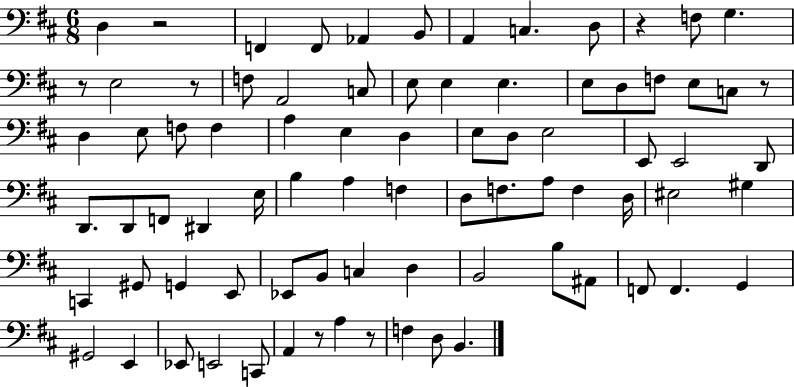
D3/q R/h F2/q F2/e Ab2/q B2/e A2/q C3/q. D3/e R/q F3/e G3/q. R/e E3/h R/e F3/e A2/h C3/e E3/e E3/q E3/q. E3/e D3/e F3/e E3/e C3/e R/e D3/q E3/e F3/e F3/q A3/q E3/q D3/q E3/e D3/e E3/h E2/e E2/h D2/e D2/e. D2/e F2/e D#2/q E3/s B3/q A3/q F3/q D3/e F3/e. A3/e F3/q D3/s E#3/h G#3/q C2/q G#2/e G2/q E2/e Eb2/e B2/e C3/q D3/q B2/h B3/e A#2/e F2/e F2/q. G2/q G#2/h E2/q Eb2/e E2/h C2/e A2/q R/e A3/q R/e F3/q D3/e B2/q.